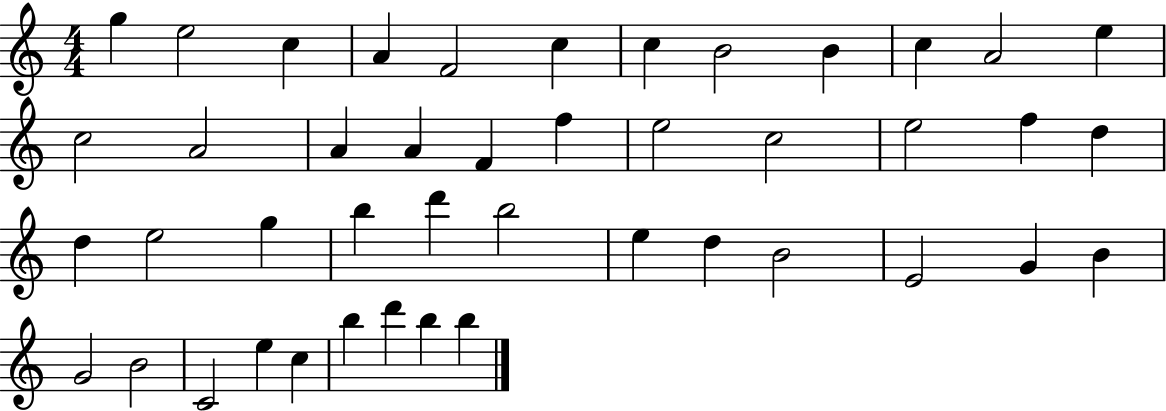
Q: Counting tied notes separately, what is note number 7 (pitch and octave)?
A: C5